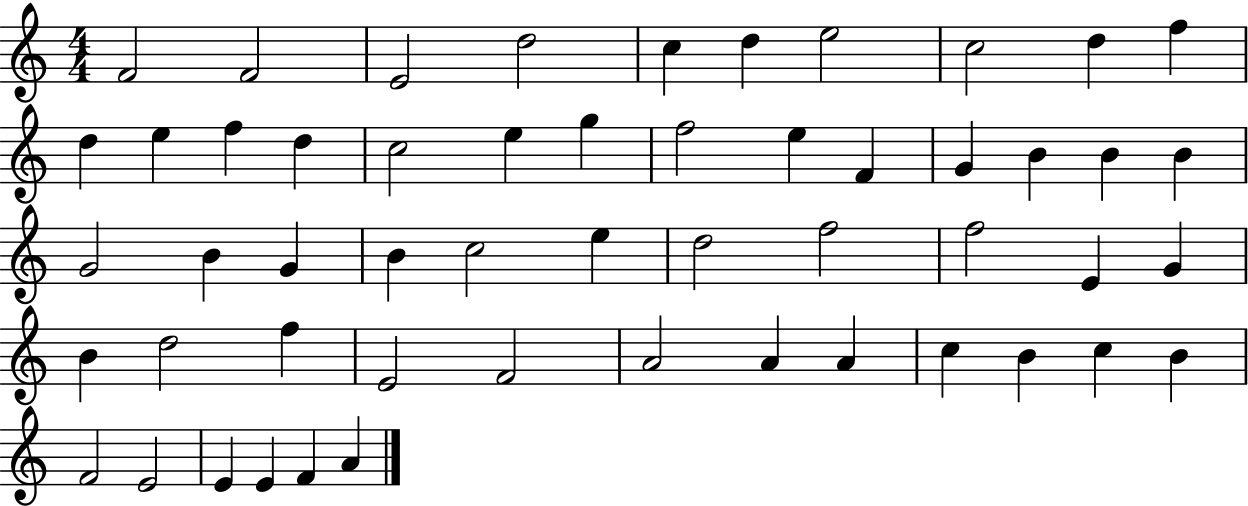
{
  \clef treble
  \numericTimeSignature
  \time 4/4
  \key c \major
  f'2 f'2 | e'2 d''2 | c''4 d''4 e''2 | c''2 d''4 f''4 | \break d''4 e''4 f''4 d''4 | c''2 e''4 g''4 | f''2 e''4 f'4 | g'4 b'4 b'4 b'4 | \break g'2 b'4 g'4 | b'4 c''2 e''4 | d''2 f''2 | f''2 e'4 g'4 | \break b'4 d''2 f''4 | e'2 f'2 | a'2 a'4 a'4 | c''4 b'4 c''4 b'4 | \break f'2 e'2 | e'4 e'4 f'4 a'4 | \bar "|."
}